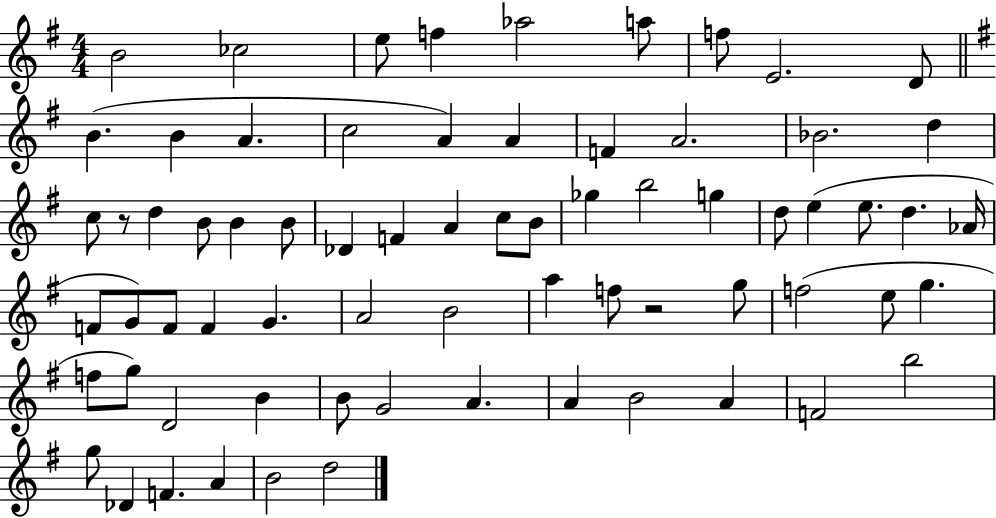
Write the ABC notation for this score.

X:1
T:
M:4/4
L:1/8
K:G
B4 _c4 | e =f2 _a4 =a | =f E6 D ||
K:Em
(B3 B2 A3 | c4 A2) A2 | =F2 A6 | _B6 d2 |
c z d2 B B2 B | _D2 =F2 A2 c B | _g2 b4 =g2 | d (e2 e3/2 d3 _A/2 |
=F G) =F =F2 G3 | A4 B4 | a2 =f z4 g | (=f4 e g3 |
=f g) D4 B2 | B G4 A3 | A2 B4 A2 | =F4 b4 |
g _D2 =F3 A2 | B4 d4 |]